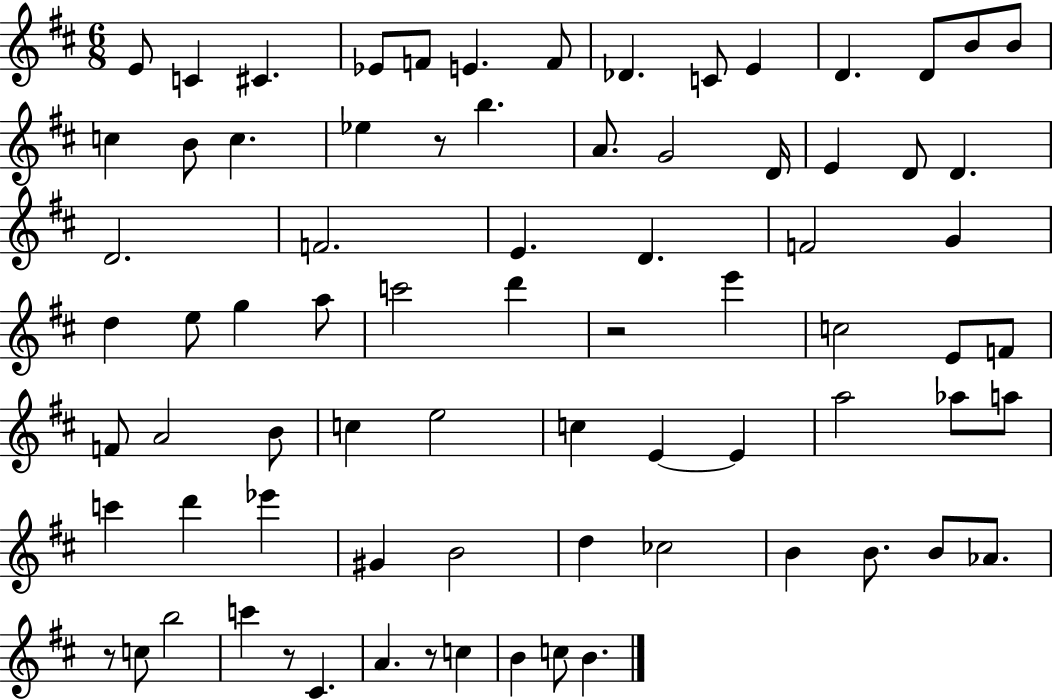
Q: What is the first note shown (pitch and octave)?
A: E4